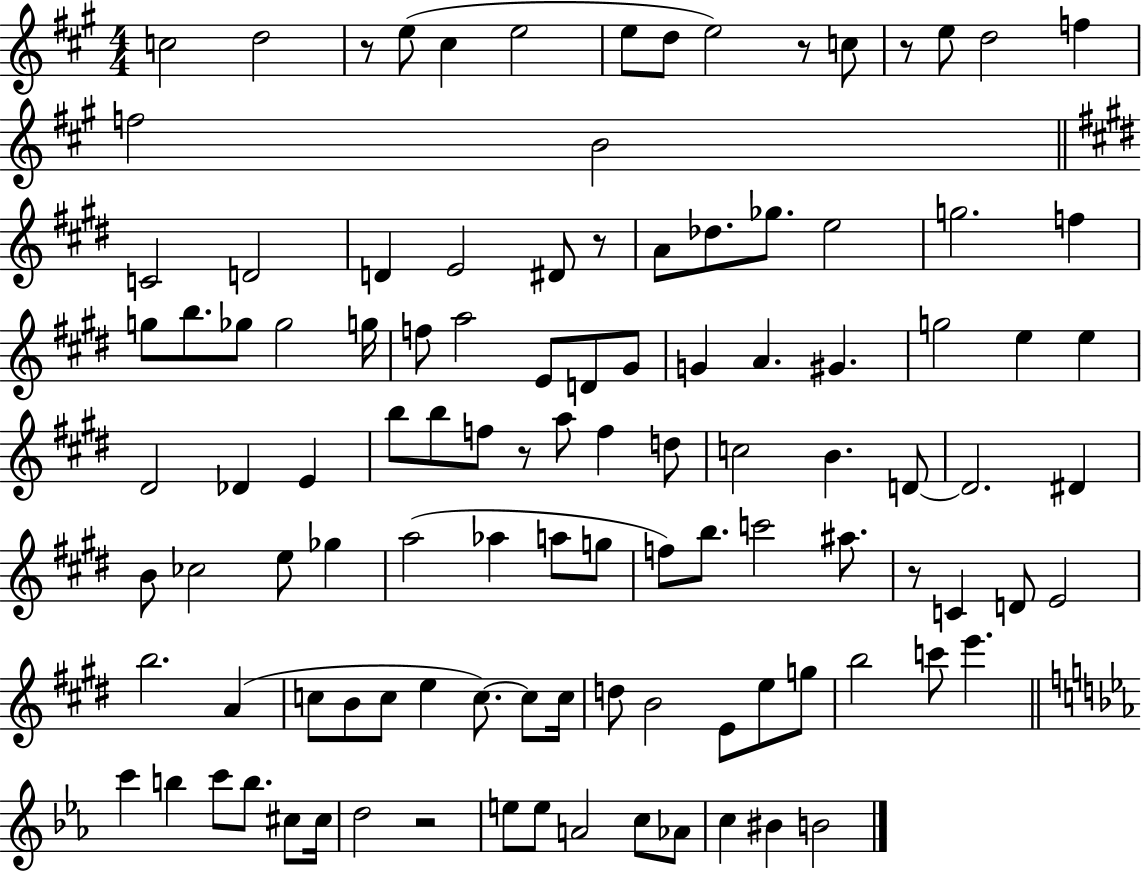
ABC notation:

X:1
T:
M:4/4
L:1/8
K:A
=c4 d4 | z (e c2 e4 | e d e4) z =c | z e d4 =f2 |
=f4 B4 ||
K:E
=C4 =D4 | =D2 E4 ^D z | A _d3/2 _g3/2 e4 | =g6 =f2 |
=g b3/2 _g _g4 =g/2 | =f a4 E =D G | =G2 A3 ^G3 | =g4 e2 e2 |
D4 _D2 E2 | b b =f z a =f2 =d | =c4 B3 =D- | =D6 ^D2 |
B _c4 e _g2 | (a4 _a2 =a =g | =f) b3/2 =c'4 ^a3/2 | z =C2 =D E4 |
b6 (A2 | =c B =c e2 =c3/2-) =c =c/2 | =d B4 E e =g | b4 =c' e'3 ||
K:Eb
c'2 =b2 c' =b3/2 ^c ^c/2 | d4 z4 | =e =e =A4 c _A | c2 ^B2 =B4 |]